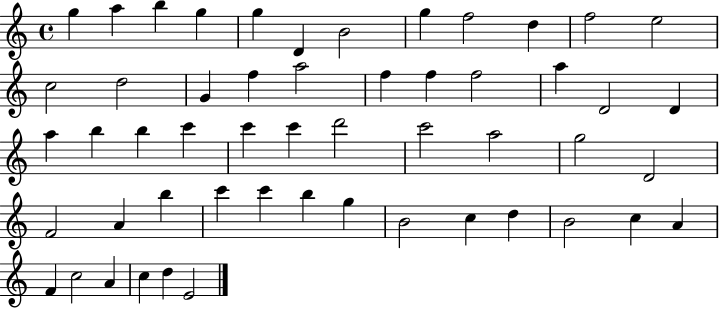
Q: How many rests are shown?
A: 0